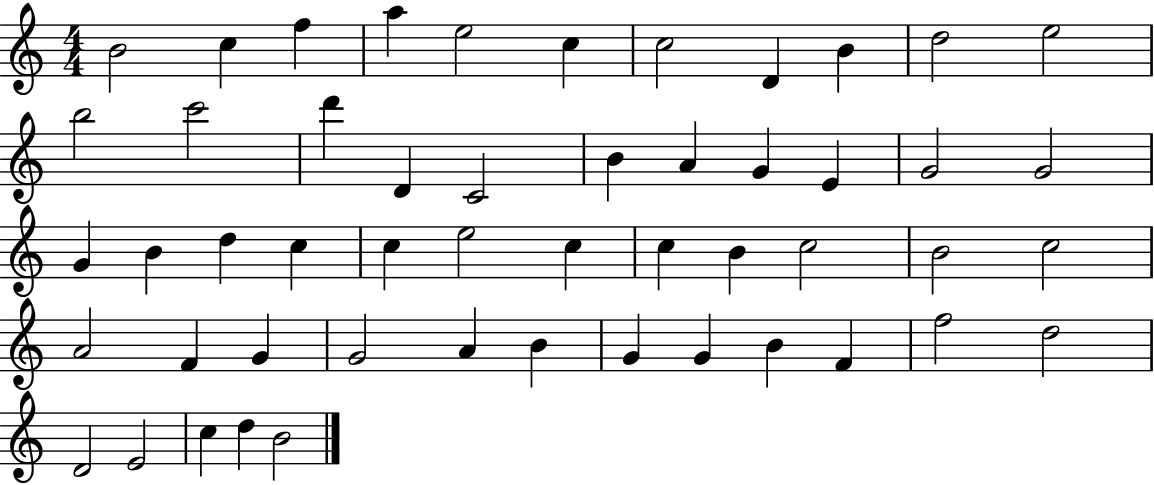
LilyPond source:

{
  \clef treble
  \numericTimeSignature
  \time 4/4
  \key c \major
  b'2 c''4 f''4 | a''4 e''2 c''4 | c''2 d'4 b'4 | d''2 e''2 | \break b''2 c'''2 | d'''4 d'4 c'2 | b'4 a'4 g'4 e'4 | g'2 g'2 | \break g'4 b'4 d''4 c''4 | c''4 e''2 c''4 | c''4 b'4 c''2 | b'2 c''2 | \break a'2 f'4 g'4 | g'2 a'4 b'4 | g'4 g'4 b'4 f'4 | f''2 d''2 | \break d'2 e'2 | c''4 d''4 b'2 | \bar "|."
}